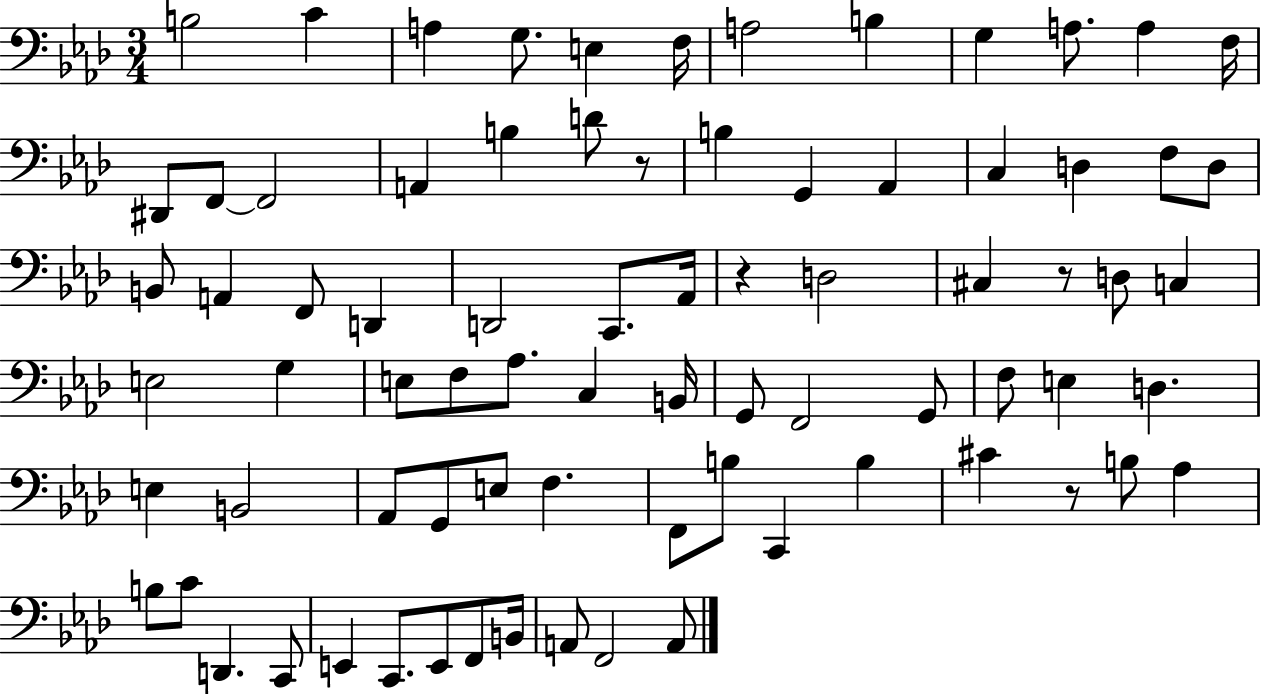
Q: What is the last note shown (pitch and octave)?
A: A2